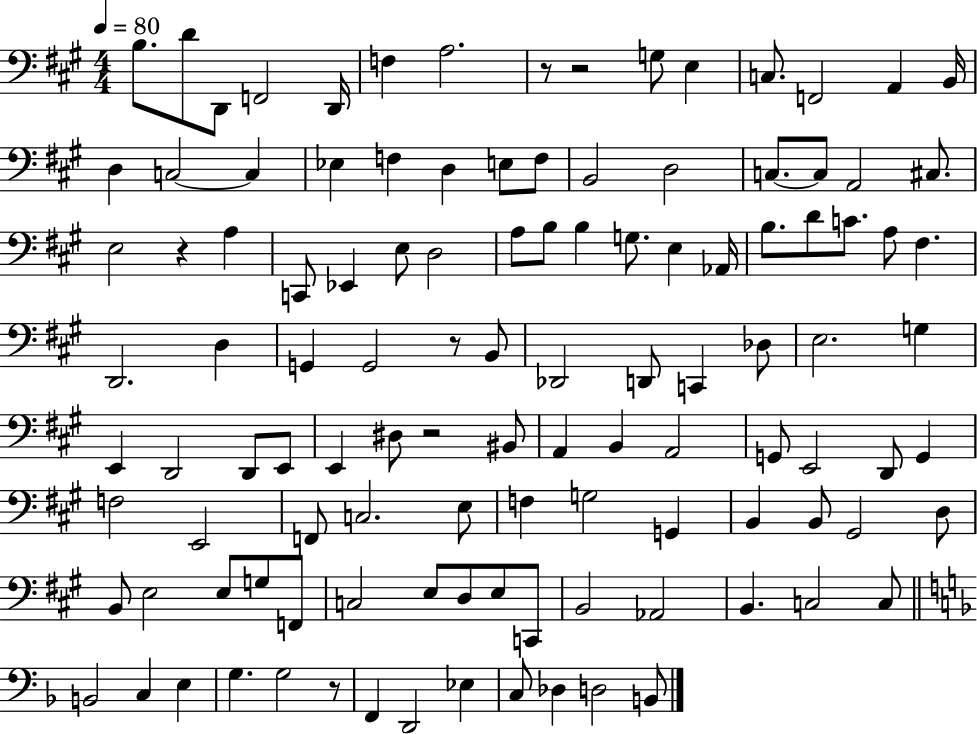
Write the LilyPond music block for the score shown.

{
  \clef bass
  \numericTimeSignature
  \time 4/4
  \key a \major
  \tempo 4 = 80
  b8. d'8 d,8 f,2 d,16 | f4 a2. | r8 r2 g8 e4 | c8. f,2 a,4 b,16 | \break d4 c2~ c4 | ees4 f4 d4 e8 f8 | b,2 d2 | c8.~ c8 a,2 cis8. | \break e2 r4 a4 | c,8 ees,4 e8 d2 | a8 b8 b4 g8. e4 aes,16 | b8. d'8 c'8. a8 fis4. | \break d,2. d4 | g,4 g,2 r8 b,8 | des,2 d,8 c,4 des8 | e2. g4 | \break e,4 d,2 d,8 e,8 | e,4 dis8 r2 bis,8 | a,4 b,4 a,2 | g,8 e,2 d,8 g,4 | \break f2 e,2 | f,8 c2. e8 | f4 g2 g,4 | b,4 b,8 gis,2 d8 | \break b,8 e2 e8 g8 f,8 | c2 e8 d8 e8 c,8 | b,2 aes,2 | b,4. c2 c8 | \break \bar "||" \break \key f \major b,2 c4 e4 | g4. g2 r8 | f,4 d,2 ees4 | c8 des4 d2 b,8 | \break \bar "|."
}